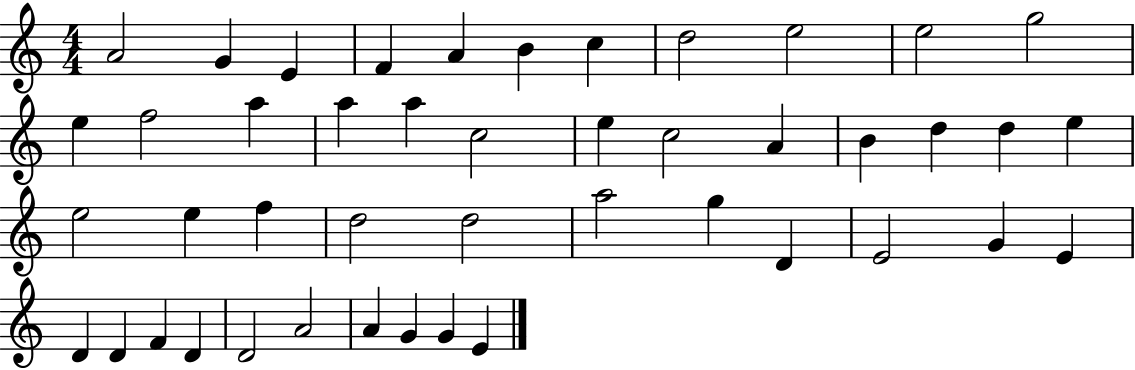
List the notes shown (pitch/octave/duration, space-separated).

A4/h G4/q E4/q F4/q A4/q B4/q C5/q D5/h E5/h E5/h G5/h E5/q F5/h A5/q A5/q A5/q C5/h E5/q C5/h A4/q B4/q D5/q D5/q E5/q E5/h E5/q F5/q D5/h D5/h A5/h G5/q D4/q E4/h G4/q E4/q D4/q D4/q F4/q D4/q D4/h A4/h A4/q G4/q G4/q E4/q